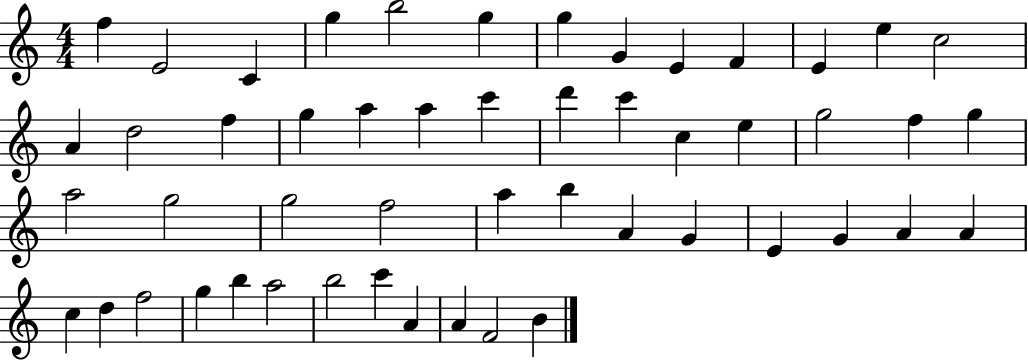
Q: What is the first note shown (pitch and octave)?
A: F5